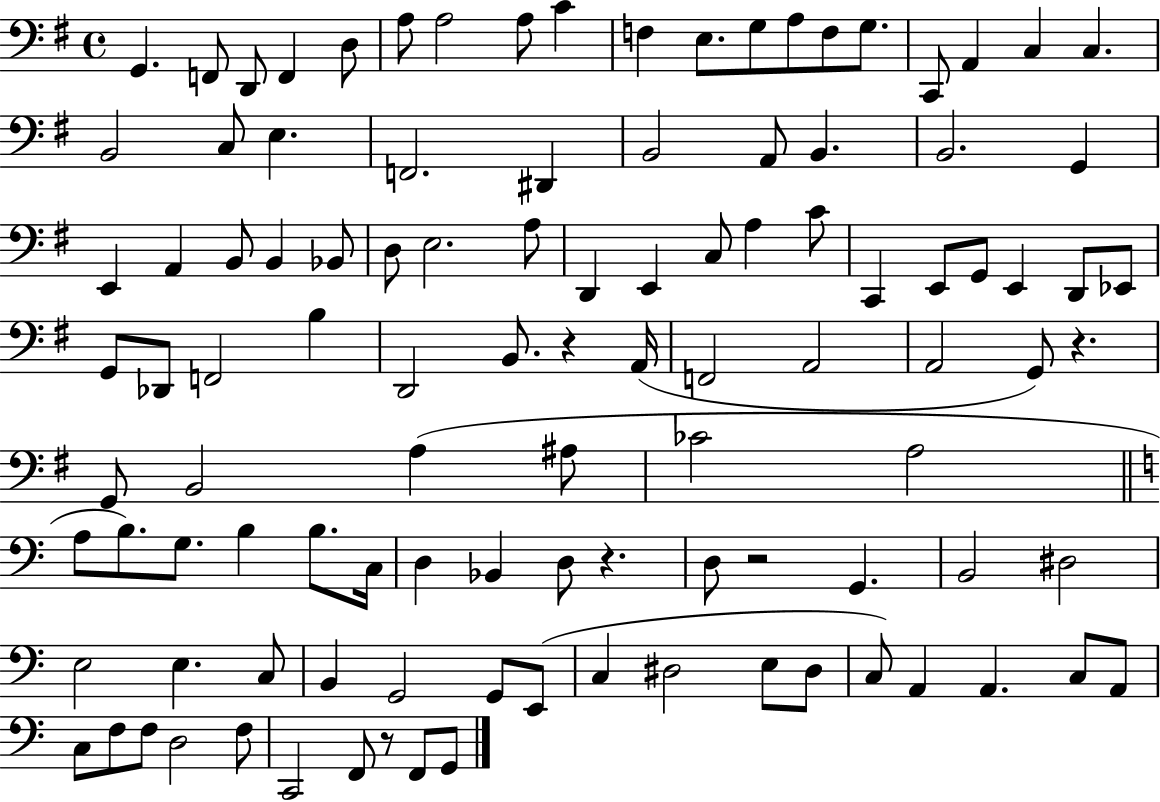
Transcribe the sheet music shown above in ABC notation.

X:1
T:
M:C
L:1/8
K:G clef=bass
G,,3 =F,, D,, =F,,2 D, | A, A,4 A, C2 | =F,2 E,3/2 G, A, =F, G,3/2 | C,, A,,2 C,2 C,3 |
B,,4 C, E,3 | =F,,6 ^D,,2 | B,,4 A,, B,,3 | B,,6 G,,2 |
E,,2 A,,2 B,, B,,2 _B,, | D, E,6 A, | D,,2 E,,2 C, A,2 C | C,,2 E,, G,, E,,2 D,, _E,, |
G,, _D,, =F,,4 B,2 | D,,4 B,,3/2 z2 (A,,/2 | =F,,4 A,,4 | A,,4 G,,) z3 |
G,, B,,4 (A,2 ^A, | _C4 A,4 ||
K:C clef=bass
A, B,3/2) G,3/2 B,2 B,3/2 C,/2 | D,2 _B,,2 D, z3 | D, z4 G,,3 | B,,4 ^D,4 |
E,4 E,3 C, | B,,2 G,,4 G,, (E,, | C,2 ^D,4 E, ^D, | C,) A,,2 A,,3 C, A,, |
C, F, F, D,4 F, | C,,4 F,, z F,, G,, |]